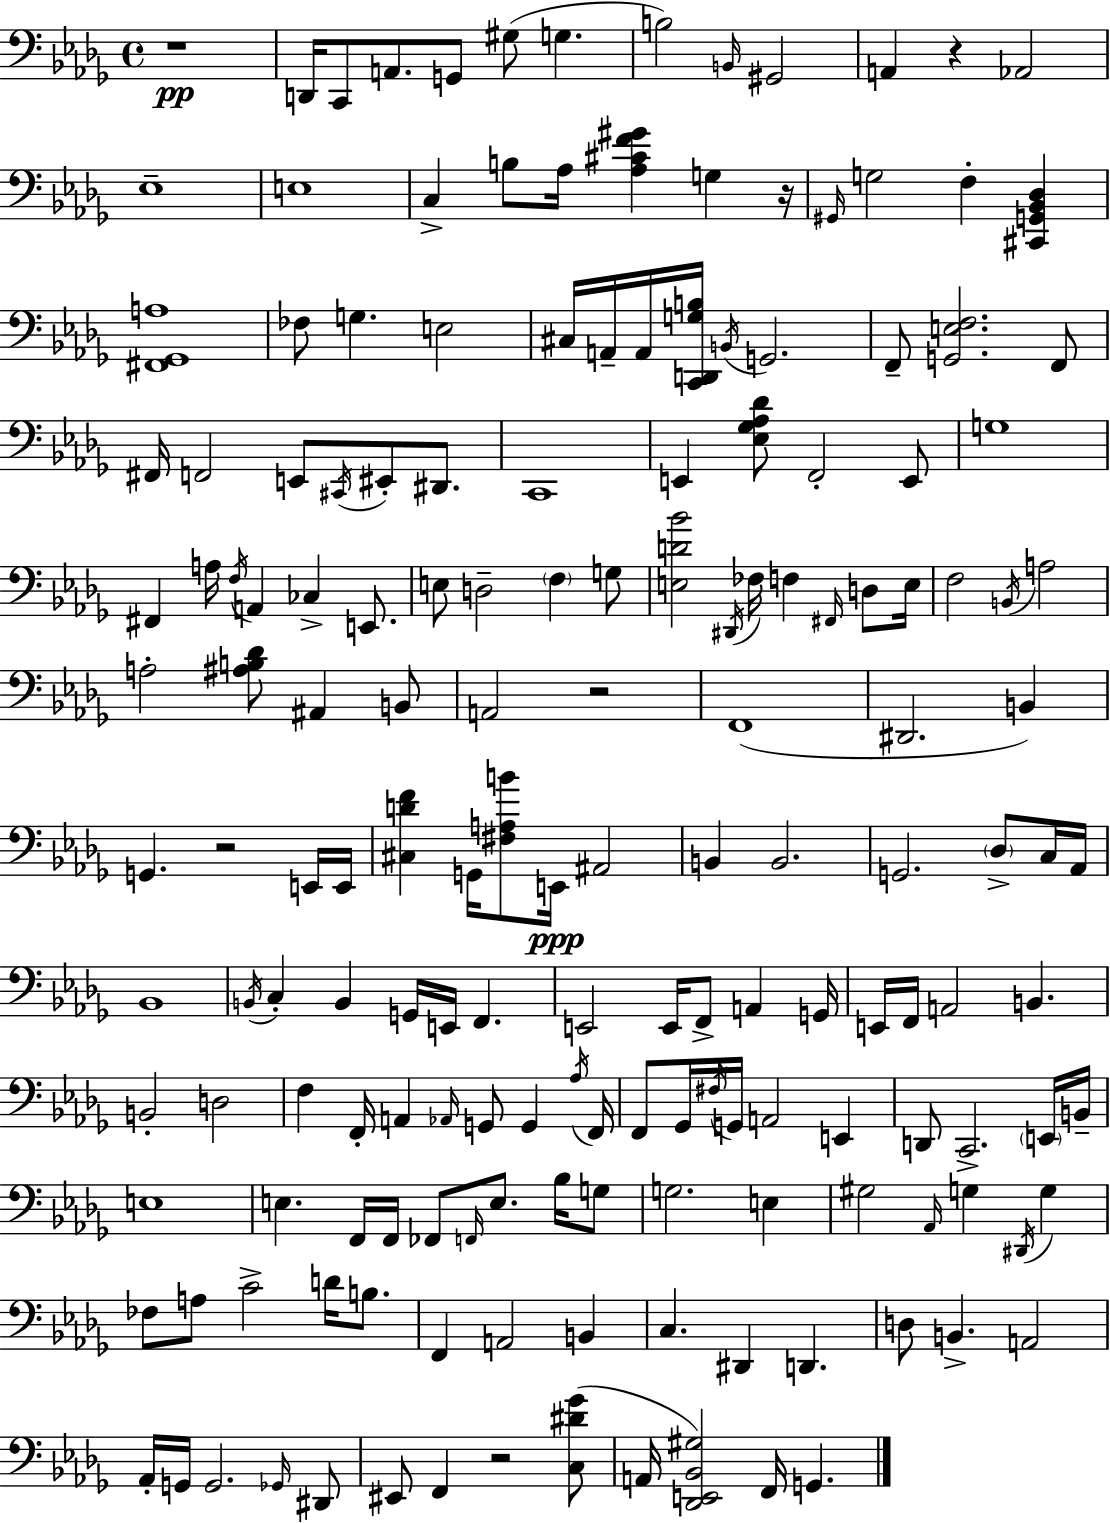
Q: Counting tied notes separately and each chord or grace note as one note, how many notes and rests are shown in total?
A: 173